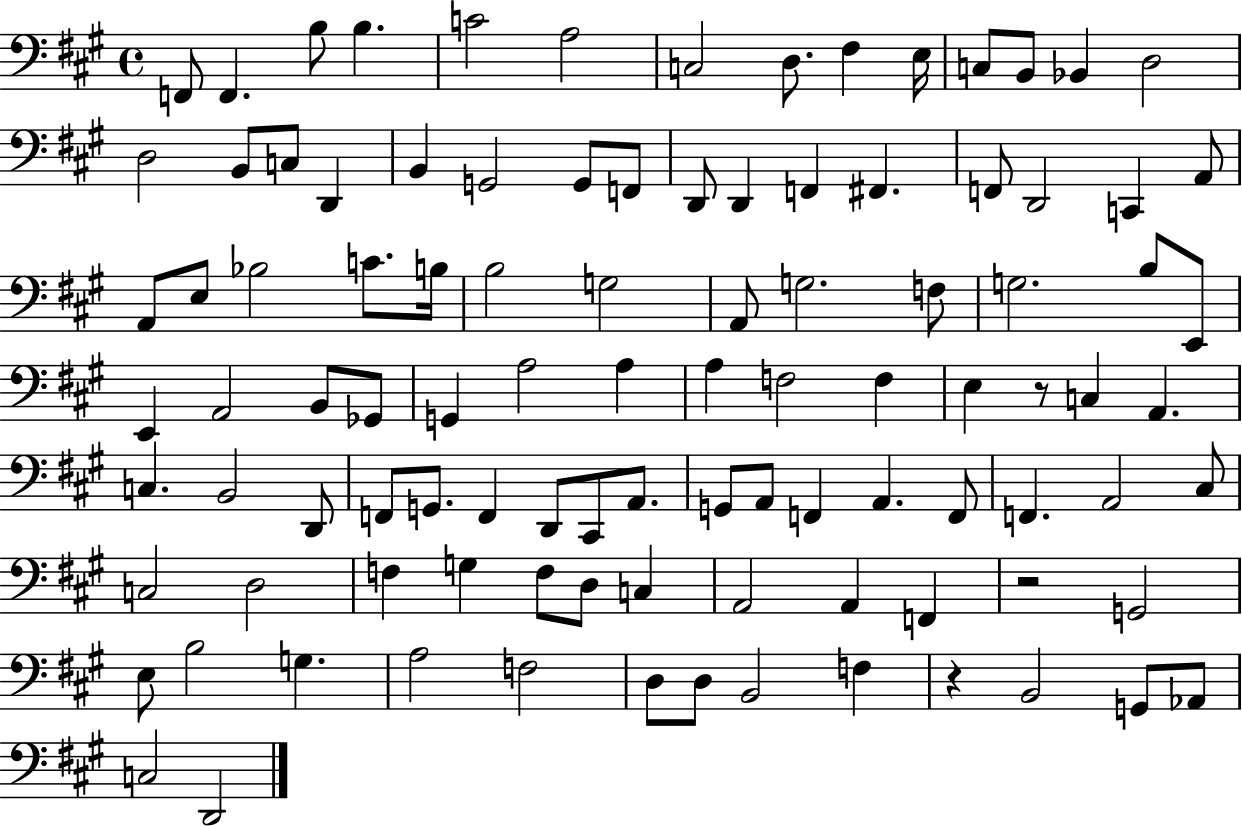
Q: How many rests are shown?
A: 3